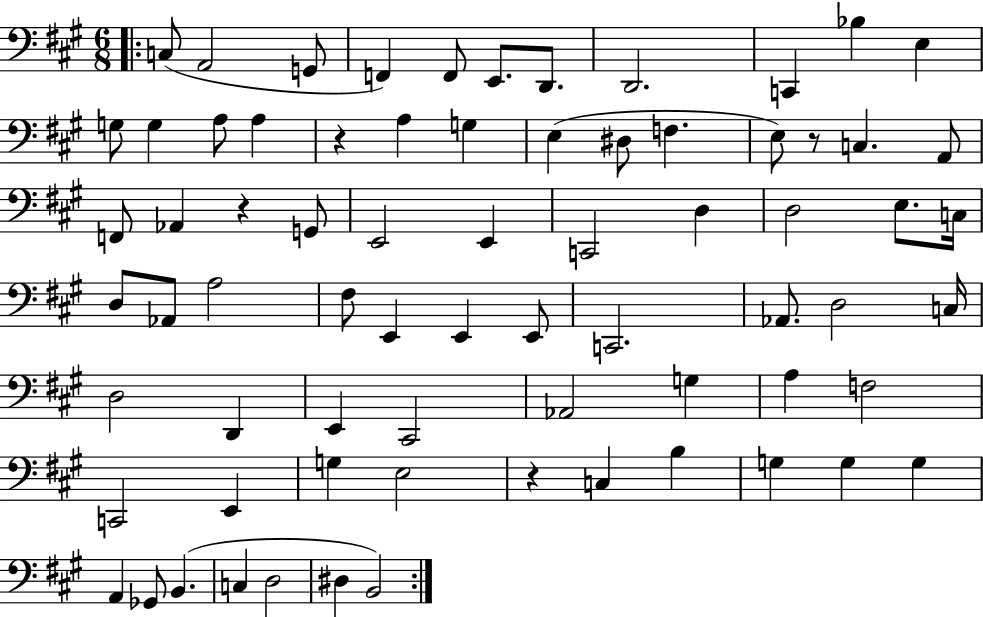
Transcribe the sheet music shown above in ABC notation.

X:1
T:
M:6/8
L:1/8
K:A clef=bass
|: (=C, A,,4 =G,, | =F,,2) =F,, E,,3/2 D,,3/2 | D,,6 | =C,,2 _B,2 E,2 |
=G, =G,2 A, A,2 | z2 A,2 =G,2 | (E,2 ^D, =F,3 | E,) z =C,3 A,, |
=F,, _A,,2 z2 =G,, | E,,4 E,,2 | =C,,4 D,2 | D,4 E,3/2 =C,/2 |
D, _A,, =A,4 | F, E,,2 E,,2 E,, | =C,,6 | _A,,3/2 D,4 =C,/2 |
D,4 D,,2 | E,,2 C,,4 | _A,,4 =G,2 | A,2 =F,4 |
=C,,4 E,,2 | =G,2 E,4 | z2 =C,2 B,2 | =G,2 =G,2 =G,2 |
A,,2 _G,, (B,,3 | =C,2 D,4 | ^D,2 B,,4) :|